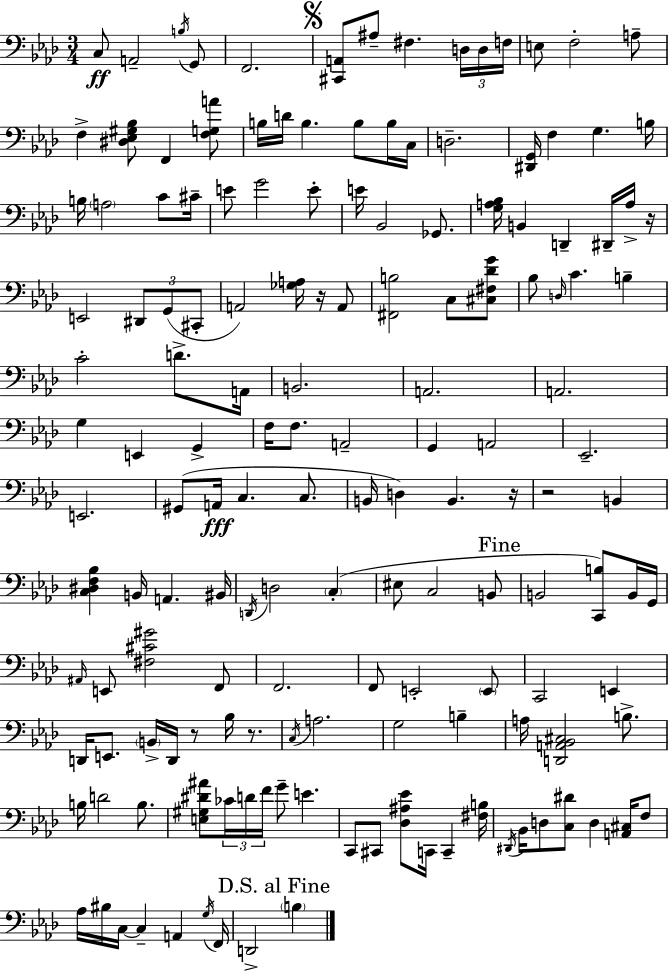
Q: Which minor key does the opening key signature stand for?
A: F minor